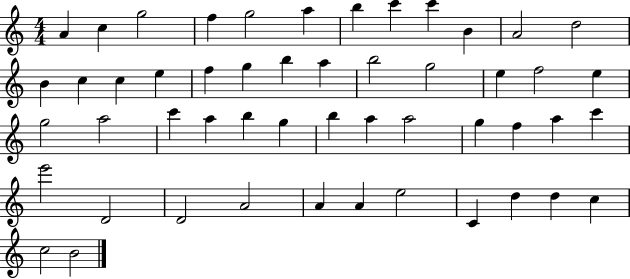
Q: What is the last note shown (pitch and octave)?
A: B4